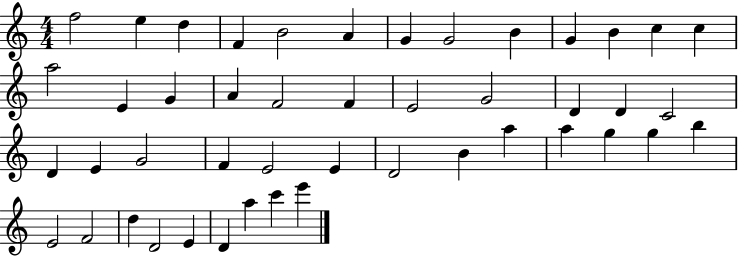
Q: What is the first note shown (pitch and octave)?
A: F5